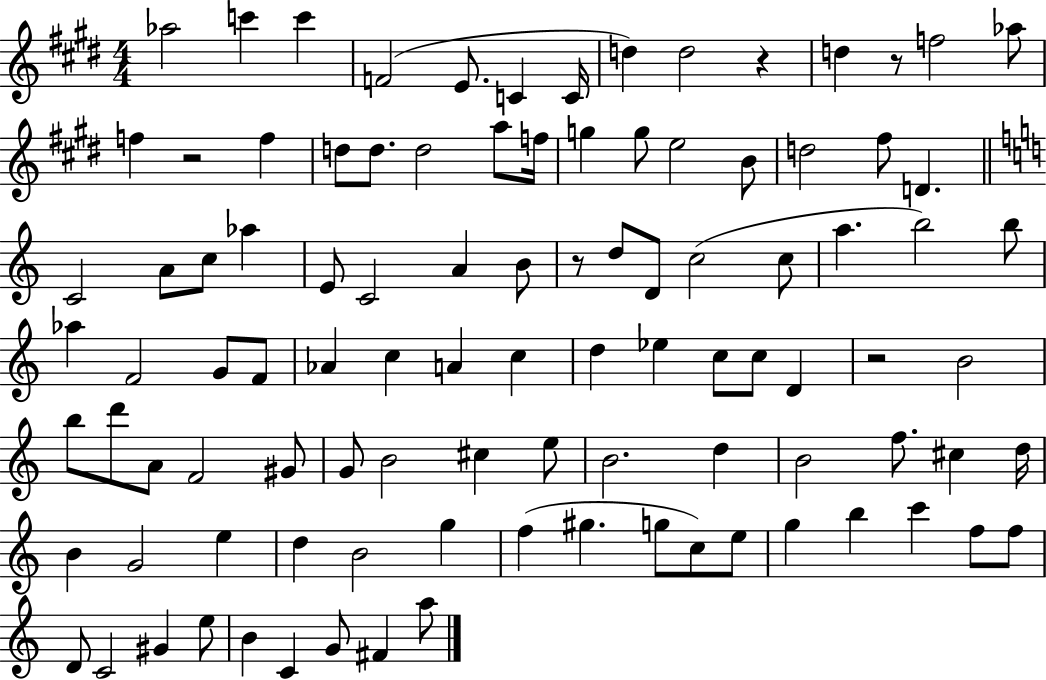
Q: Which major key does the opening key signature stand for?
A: E major